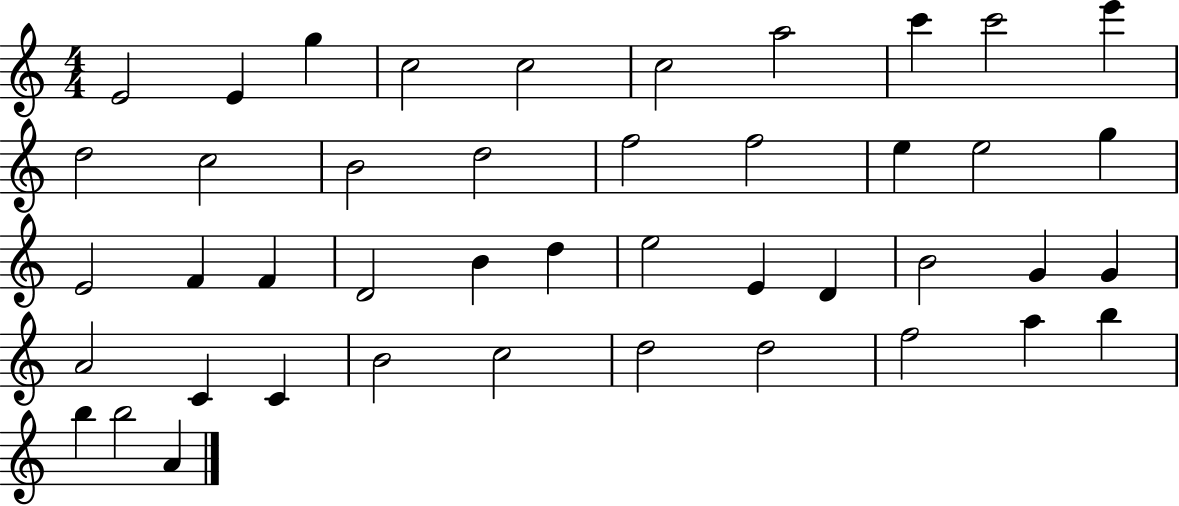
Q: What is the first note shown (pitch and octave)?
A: E4